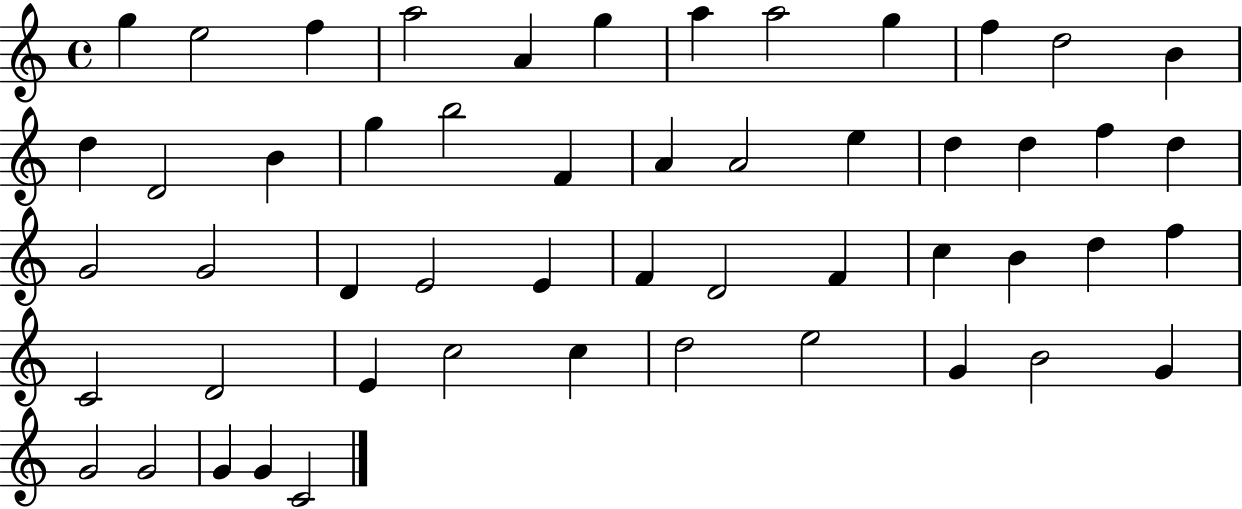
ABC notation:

X:1
T:
M:C
L:1/8
K:C
g2 e4 f2 | a4 A2 g2 | a2 a4 g2 | f2 d4 B2 |
d2 D4 B2 | g2 b4 F2 | A2 A4 e2 | d2 d2 f2 d2 |
G4 G4 | D2 E4 E2 | F2 D4 F2 | c2 B2 d2 f2 |
C4 D4 | E2 c4 c2 | d4 e4 | G2 B4 G2 |
G4 G4 | G2 G2 C4 |]